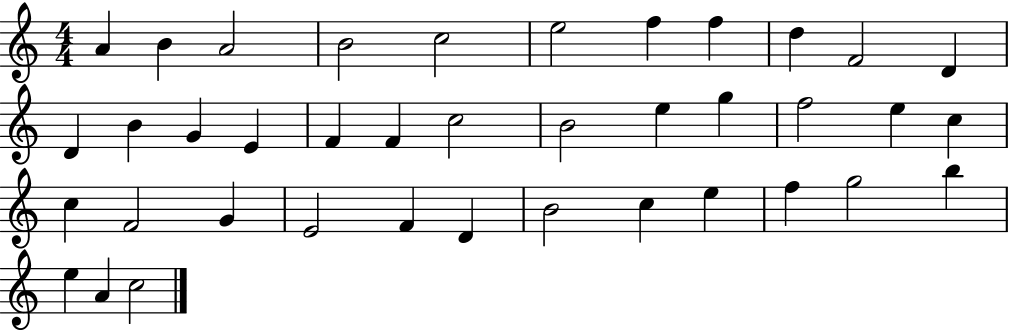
A4/q B4/q A4/h B4/h C5/h E5/h F5/q F5/q D5/q F4/h D4/q D4/q B4/q G4/q E4/q F4/q F4/q C5/h B4/h E5/q G5/q F5/h E5/q C5/q C5/q F4/h G4/q E4/h F4/q D4/q B4/h C5/q E5/q F5/q G5/h B5/q E5/q A4/q C5/h